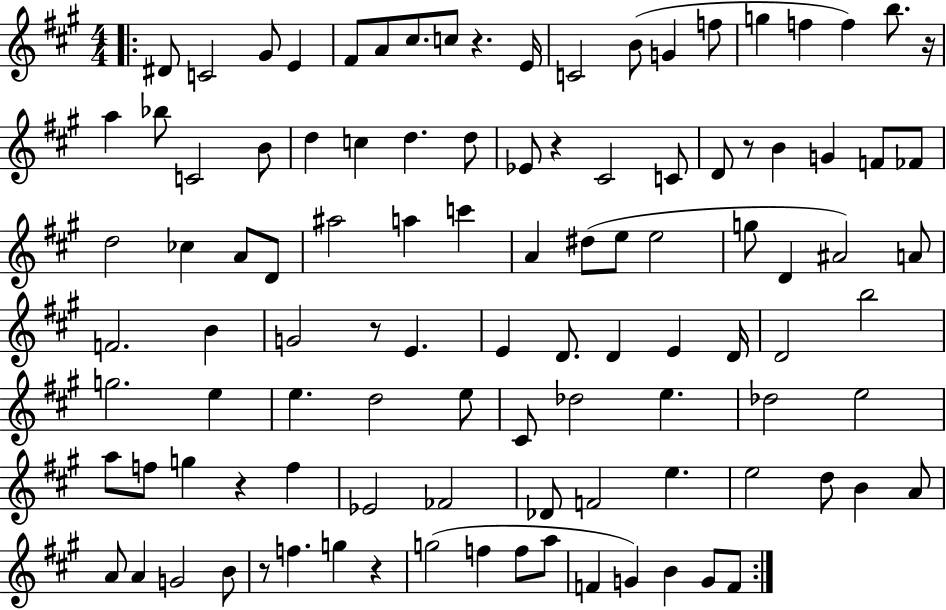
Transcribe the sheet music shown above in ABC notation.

X:1
T:
M:4/4
L:1/8
K:A
|: ^D =C4 G E2 | F A c3/2 =c z3 E/2 | =C4 (B =G2 =f | =g2 =f2 =f2) b3/2 z/2 |
a2 _b =C4 =B | d2 =c2 d3 d | _E z2 C4 =C | D z B2 =G2 =F _F |
d4 _c2 A D | ^a4 =a2 =c'2 | A2 (^d e e4 | =g D2 ^A4) =A |
=F6 B2 | =G4 z E3 | E2 D3/2 D2 E2 D/2 | D4 b4 |
=g6 e2 | e3 d4 e | C _d4 e3 | _d4 e4 |
a =f =g2 z2 =f2 | _E4 _F4 | _D =F4 e3 | e4 d B2 A |
A A2 =G4 B | z =f3 =g2 z2 | (=g4 =f2 =f a | =F2 =G2) B2 =G =F :|